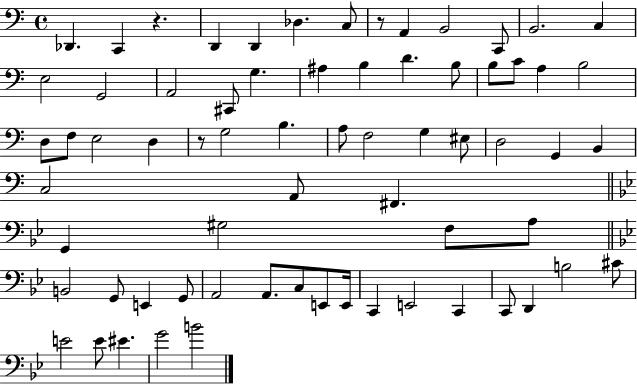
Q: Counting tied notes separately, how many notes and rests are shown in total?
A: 68